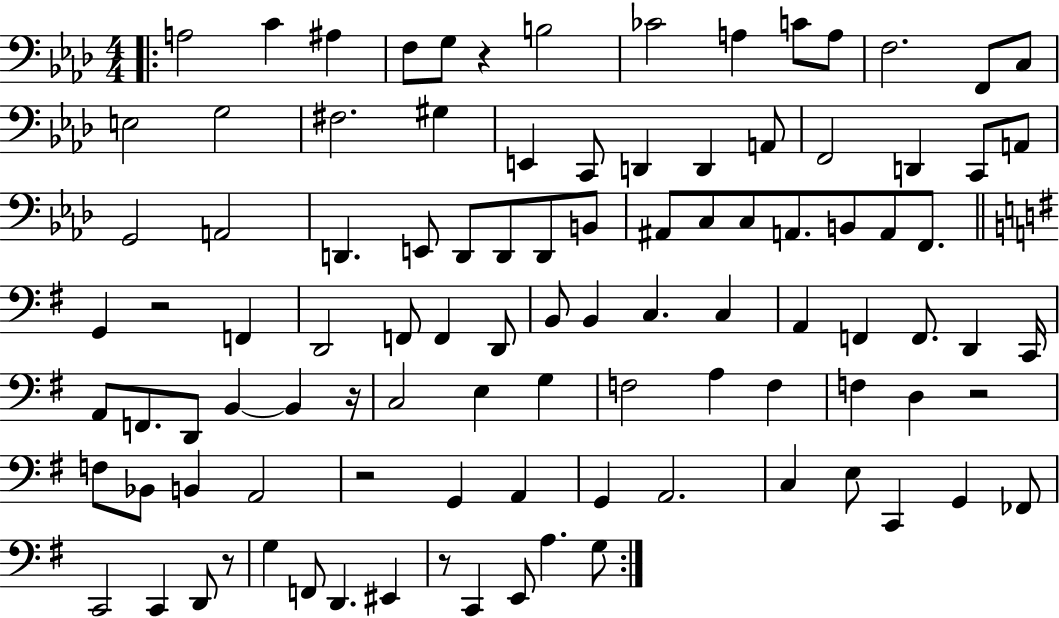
{
  \clef bass
  \numericTimeSignature
  \time 4/4
  \key aes \major
  \repeat volta 2 { \bar ".|:" a2 c'4 ais4 | f8 g8 r4 b2 | ces'2 a4 c'8 a8 | f2. f,8 c8 | \break e2 g2 | fis2. gis4 | e,4 c,8 d,4 d,4 a,8 | f,2 d,4 c,8 a,8 | \break g,2 a,2 | d,4. e,8 d,8 d,8 d,8 b,8 | ais,8 c8 c8 a,8. b,8 a,8 f,8. | \bar "||" \break \key g \major g,4 r2 f,4 | d,2 f,8 f,4 d,8 | b,8 b,4 c4. c4 | a,4 f,4 f,8. d,4 c,16 | \break a,8 f,8. d,8 b,4~ b,4 r16 | c2 e4 g4 | f2 a4 f4 | f4 d4 r2 | \break f8 bes,8 b,4 a,2 | r2 g,4 a,4 | g,4 a,2. | c4 e8 c,4 g,4 fes,8 | \break c,2 c,4 d,8 r8 | g4 f,8 d,4. eis,4 | r8 c,4 e,8 a4. g8 | }
}